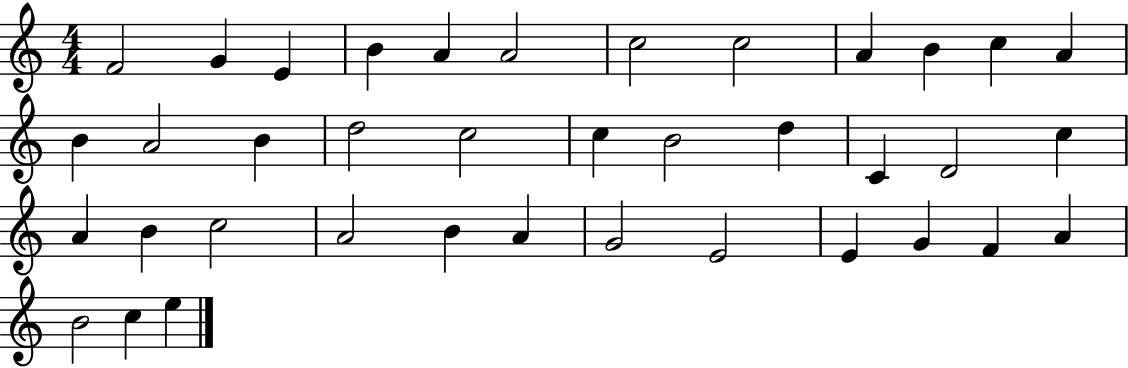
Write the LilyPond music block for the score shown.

{
  \clef treble
  \numericTimeSignature
  \time 4/4
  \key c \major
  f'2 g'4 e'4 | b'4 a'4 a'2 | c''2 c''2 | a'4 b'4 c''4 a'4 | \break b'4 a'2 b'4 | d''2 c''2 | c''4 b'2 d''4 | c'4 d'2 c''4 | \break a'4 b'4 c''2 | a'2 b'4 a'4 | g'2 e'2 | e'4 g'4 f'4 a'4 | \break b'2 c''4 e''4 | \bar "|."
}